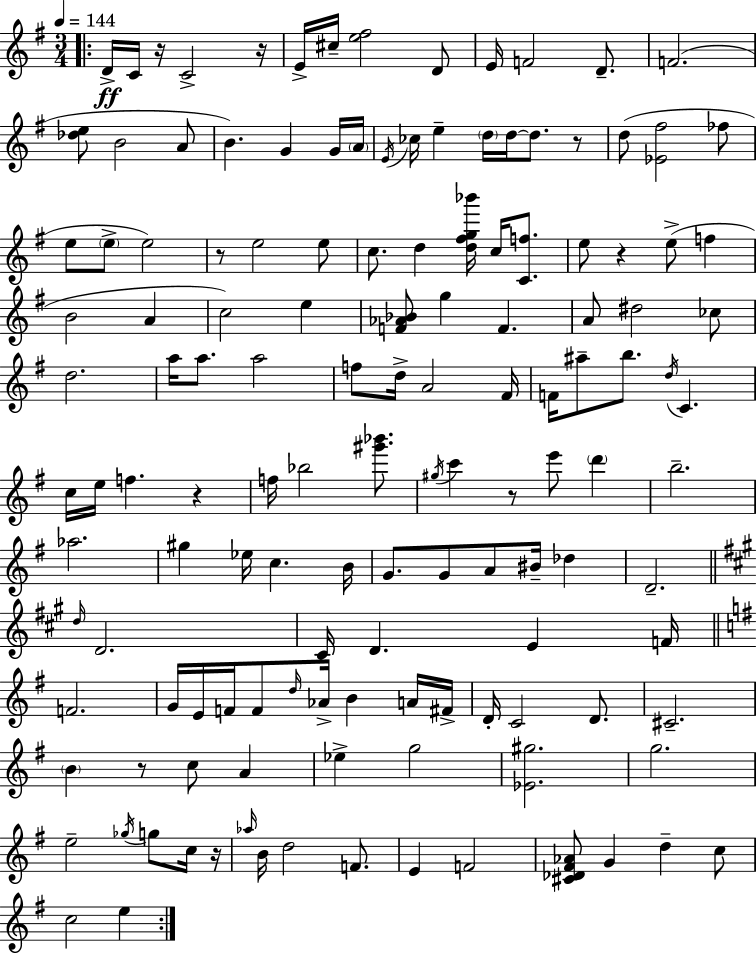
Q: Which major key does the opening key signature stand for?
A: G major